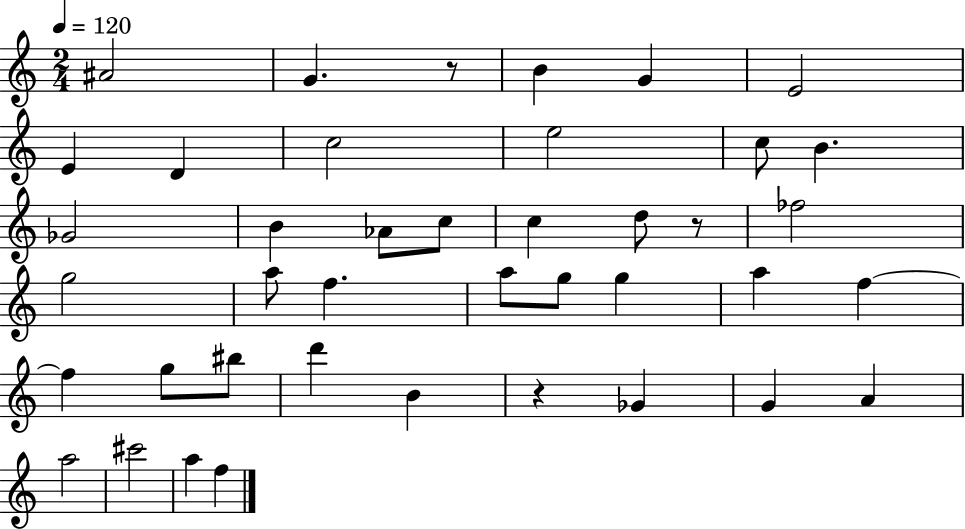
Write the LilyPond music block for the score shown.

{
  \clef treble
  \numericTimeSignature
  \time 2/4
  \key c \major
  \tempo 4 = 120
  ais'2 | g'4. r8 | b'4 g'4 | e'2 | \break e'4 d'4 | c''2 | e''2 | c''8 b'4. | \break ges'2 | b'4 aes'8 c''8 | c''4 d''8 r8 | fes''2 | \break g''2 | a''8 f''4. | a''8 g''8 g''4 | a''4 f''4~ | \break f''4 g''8 bis''8 | d'''4 b'4 | r4 ges'4 | g'4 a'4 | \break a''2 | cis'''2 | a''4 f''4 | \bar "|."
}